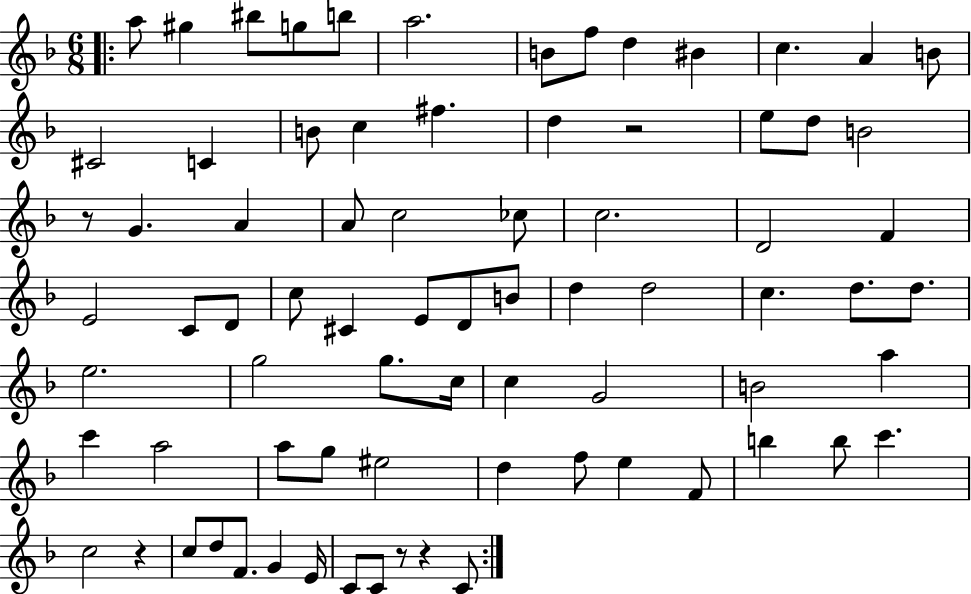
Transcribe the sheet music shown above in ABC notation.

X:1
T:
M:6/8
L:1/8
K:F
|: a ^g2 ^b =g =b | a6 | =B f d2 ^B2 | c3 A2 =B |
^C4 =C2 | =B c2 ^f3 | d2 z4 | e d =B4 |
z G3 A2 | A c4 _c | c6 | D4 F2 |
E4 C D | c ^C2 E D =B | d2 d4 | c3 d3/2 d3/2 |
e6 | g4 g3/2 c/2 | c2 G4 | =B4 a2 |
c'2 a4 | a g ^e4 | d2 f e2 F | =b2 =b c'3 |
c4 z2 | c d F3/2 G2 E/2 | C C z z2 C :|